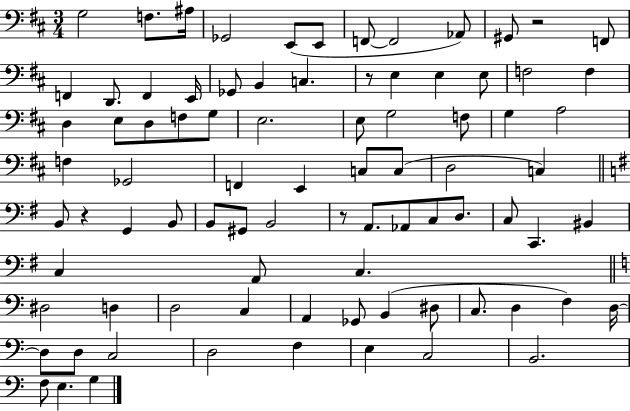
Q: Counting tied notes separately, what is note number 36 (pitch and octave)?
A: Gb2